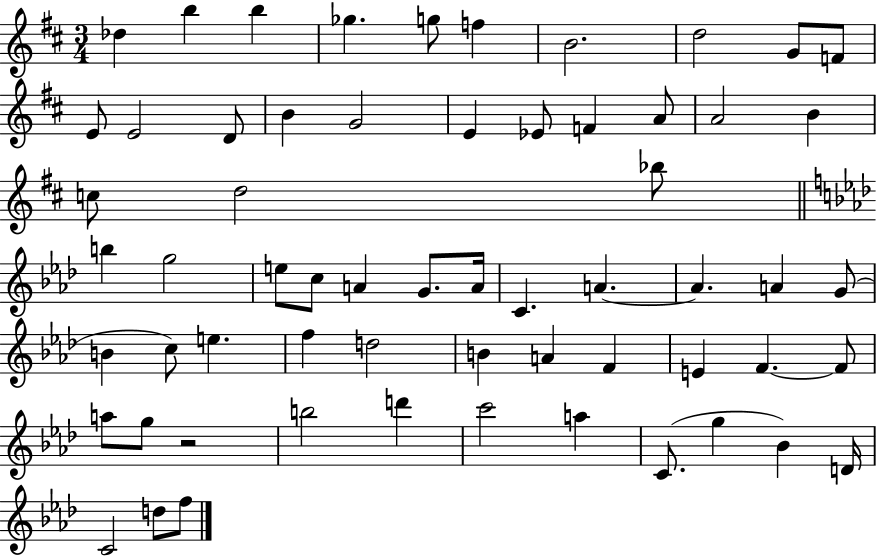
{
  \clef treble
  \numericTimeSignature
  \time 3/4
  \key d \major
  des''4 b''4 b''4 | ges''4. g''8 f''4 | b'2. | d''2 g'8 f'8 | \break e'8 e'2 d'8 | b'4 g'2 | e'4 ees'8 f'4 a'8 | a'2 b'4 | \break c''8 d''2 bes''8 | \bar "||" \break \key f \minor b''4 g''2 | e''8 c''8 a'4 g'8. a'16 | c'4. a'4.~ | a'4. a'4 g'8( | \break b'4 c''8) e''4. | f''4 d''2 | b'4 a'4 f'4 | e'4 f'4.~ f'8 | \break a''8 g''8 r2 | b''2 d'''4 | c'''2 a''4 | c'8.( g''4 bes'4) d'16 | \break c'2 d''8 f''8 | \bar "|."
}